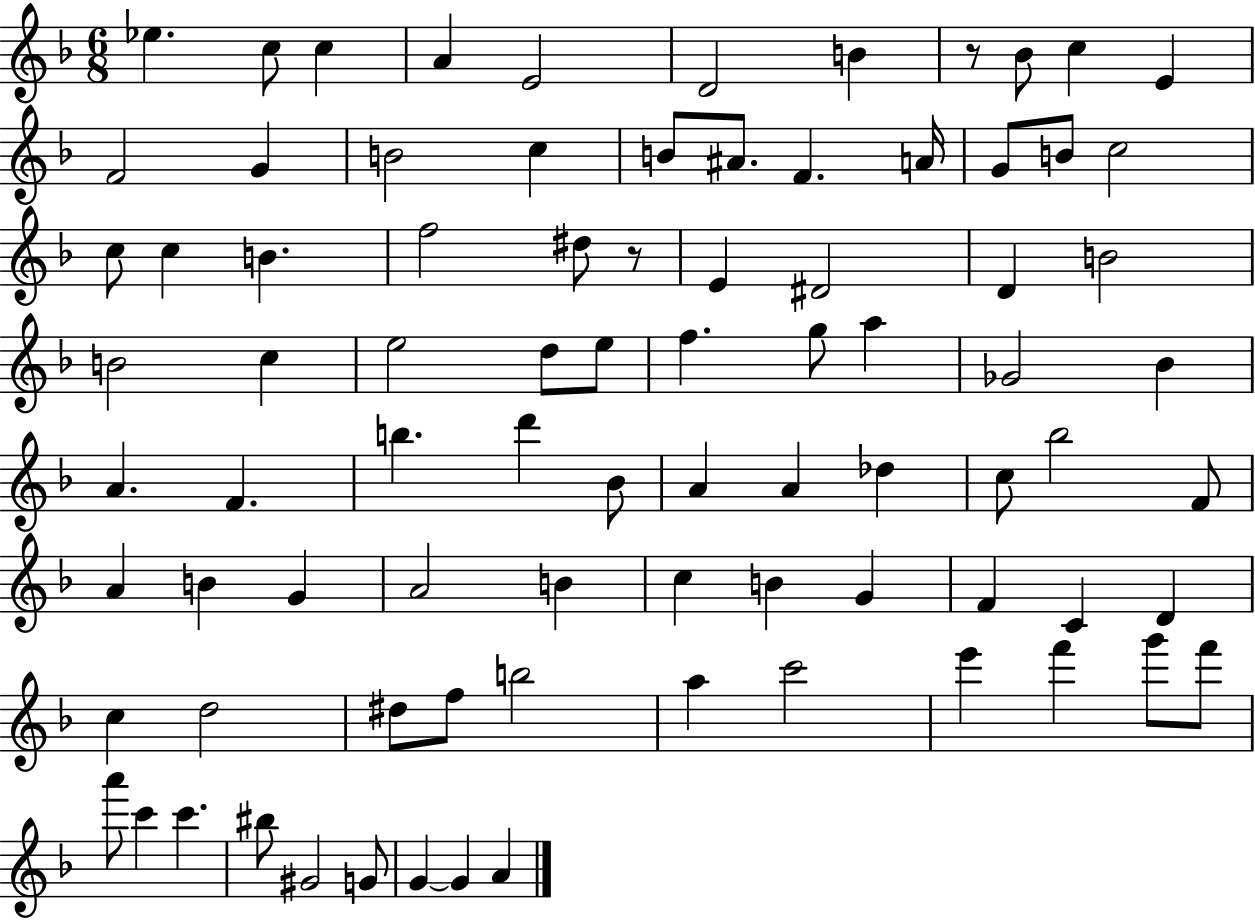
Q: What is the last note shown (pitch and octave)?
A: A4